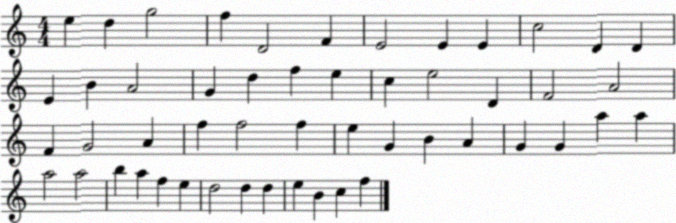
X:1
T:
M:4/4
L:1/8
K:C
e2 d2 g4 | f2 D4 F2 | E4 E2 E2 | c4 D2 D2 |
E2 B2 A4 | G2 d2 f2 e2 | c2 e4 D2 | F4 A4 |
F2 G4 A2 | f2 f4 f2 | e2 G2 B2 A2 | G2 G2 a2 a2 |
a4 a4 | b2 a2 f2 e2 | d4 d2 d2 | e2 B2 c2 f2 |]